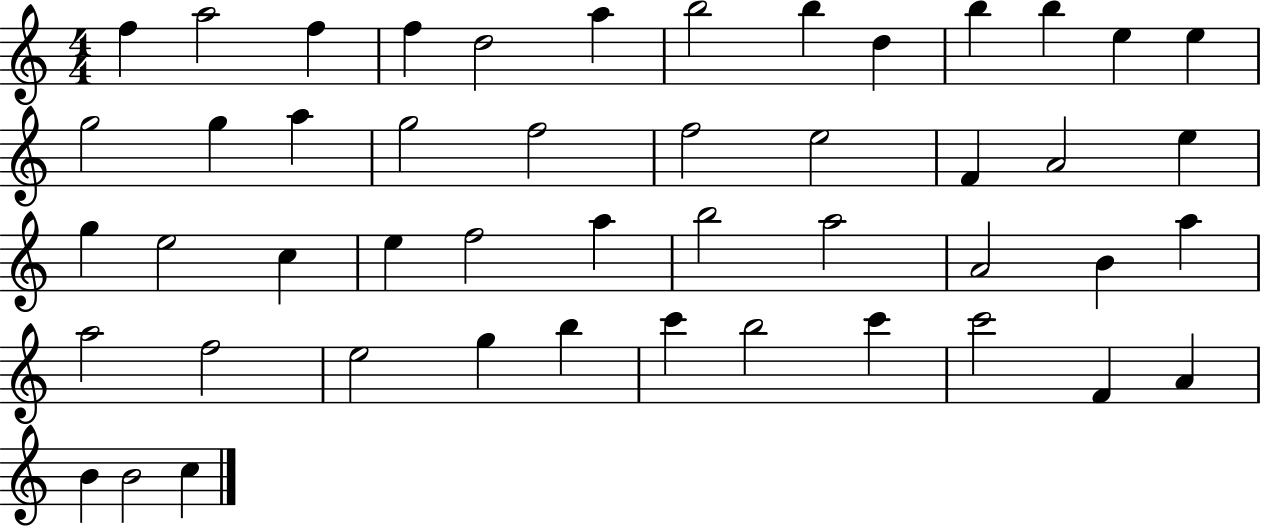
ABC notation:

X:1
T:
M:4/4
L:1/8
K:C
f2 a4 f2 | f2 d4 a2 | b4 b2 d2 | b2 b2 e2 e2 |
g4 g2 a2 | g4 f4 | f4 e4 | F2 A4 e2 |
g2 e4 c2 | e2 f4 a2 | b4 a4 | A4 B2 a2 |
a4 f4 | e4 g2 b2 | c'2 b4 c'2 | c'4 F2 A2 |
B2 B4 c2 |]